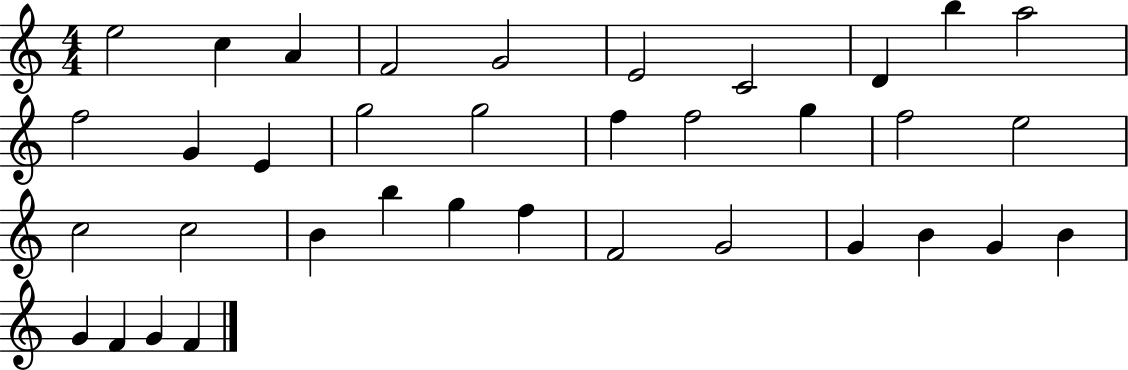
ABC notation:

X:1
T:
M:4/4
L:1/8
K:C
e4 c2 A2 | F4 G4 | E4 C4 | D2 b2 a4 |
f4 G2 E2 | g4 g4 | f2 f4 g2 | f4 e4 |
c4 c4 | B2 b2 g2 f2 | F4 G4 | G2 B2 G2 B2 |
G2 F2 G2 F2 |]